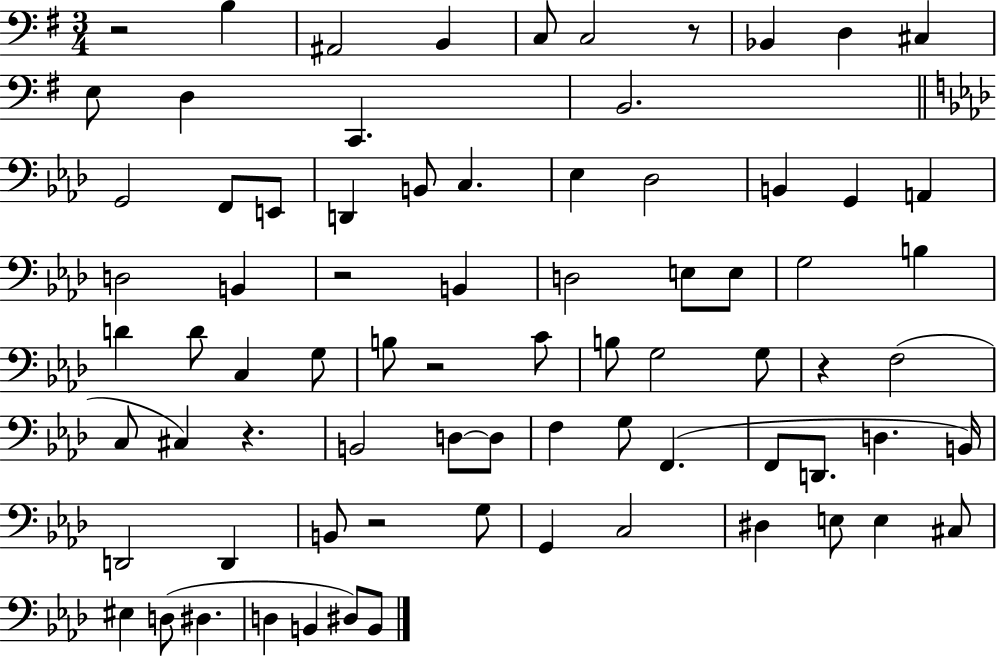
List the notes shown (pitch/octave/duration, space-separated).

R/h B3/q A#2/h B2/q C3/e C3/h R/e Bb2/q D3/q C#3/q E3/e D3/q C2/q. B2/h. G2/h F2/e E2/e D2/q B2/e C3/q. Eb3/q Db3/h B2/q G2/q A2/q D3/h B2/q R/h B2/q D3/h E3/e E3/e G3/h B3/q D4/q D4/e C3/q G3/e B3/e R/h C4/e B3/e G3/h G3/e R/q F3/h C3/e C#3/q R/q. B2/h D3/e D3/e F3/q G3/e F2/q. F2/e D2/e. D3/q. B2/s D2/h D2/q B2/e R/h G3/e G2/q C3/h D#3/q E3/e E3/q C#3/e E#3/q D3/e D#3/q. D3/q B2/q D#3/e B2/e